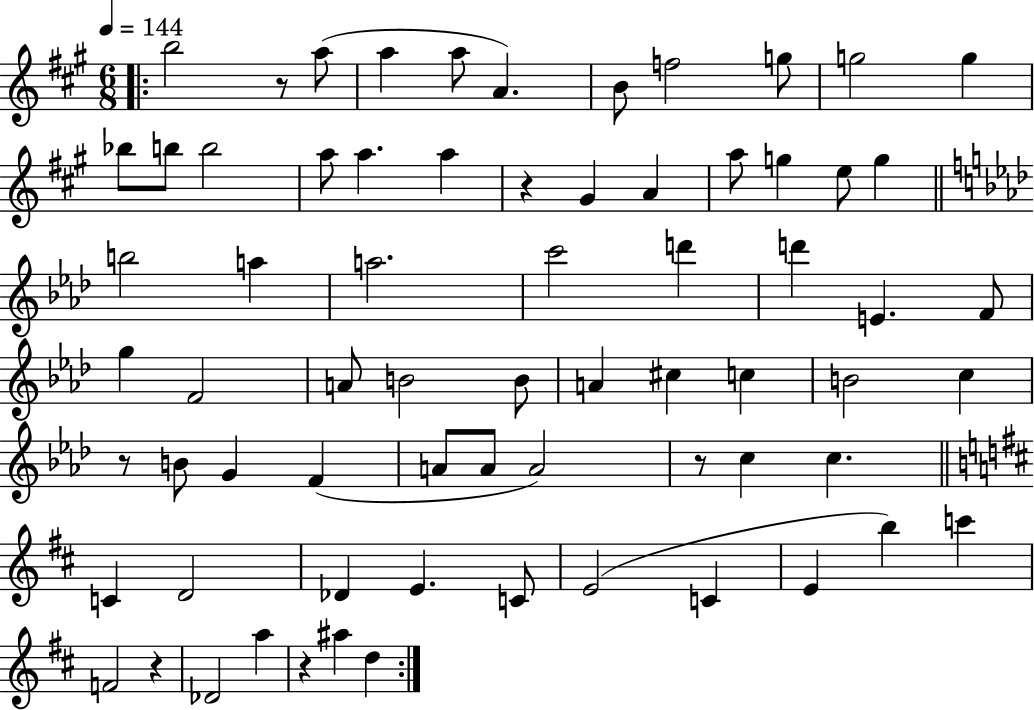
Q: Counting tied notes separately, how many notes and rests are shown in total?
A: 69